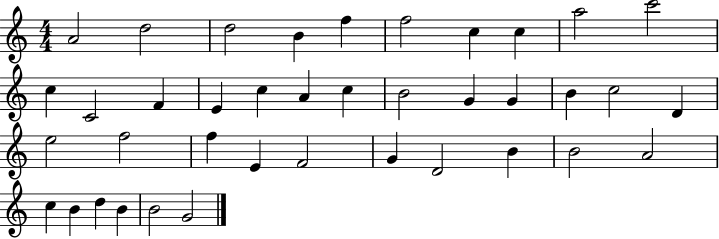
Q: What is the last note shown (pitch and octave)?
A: G4